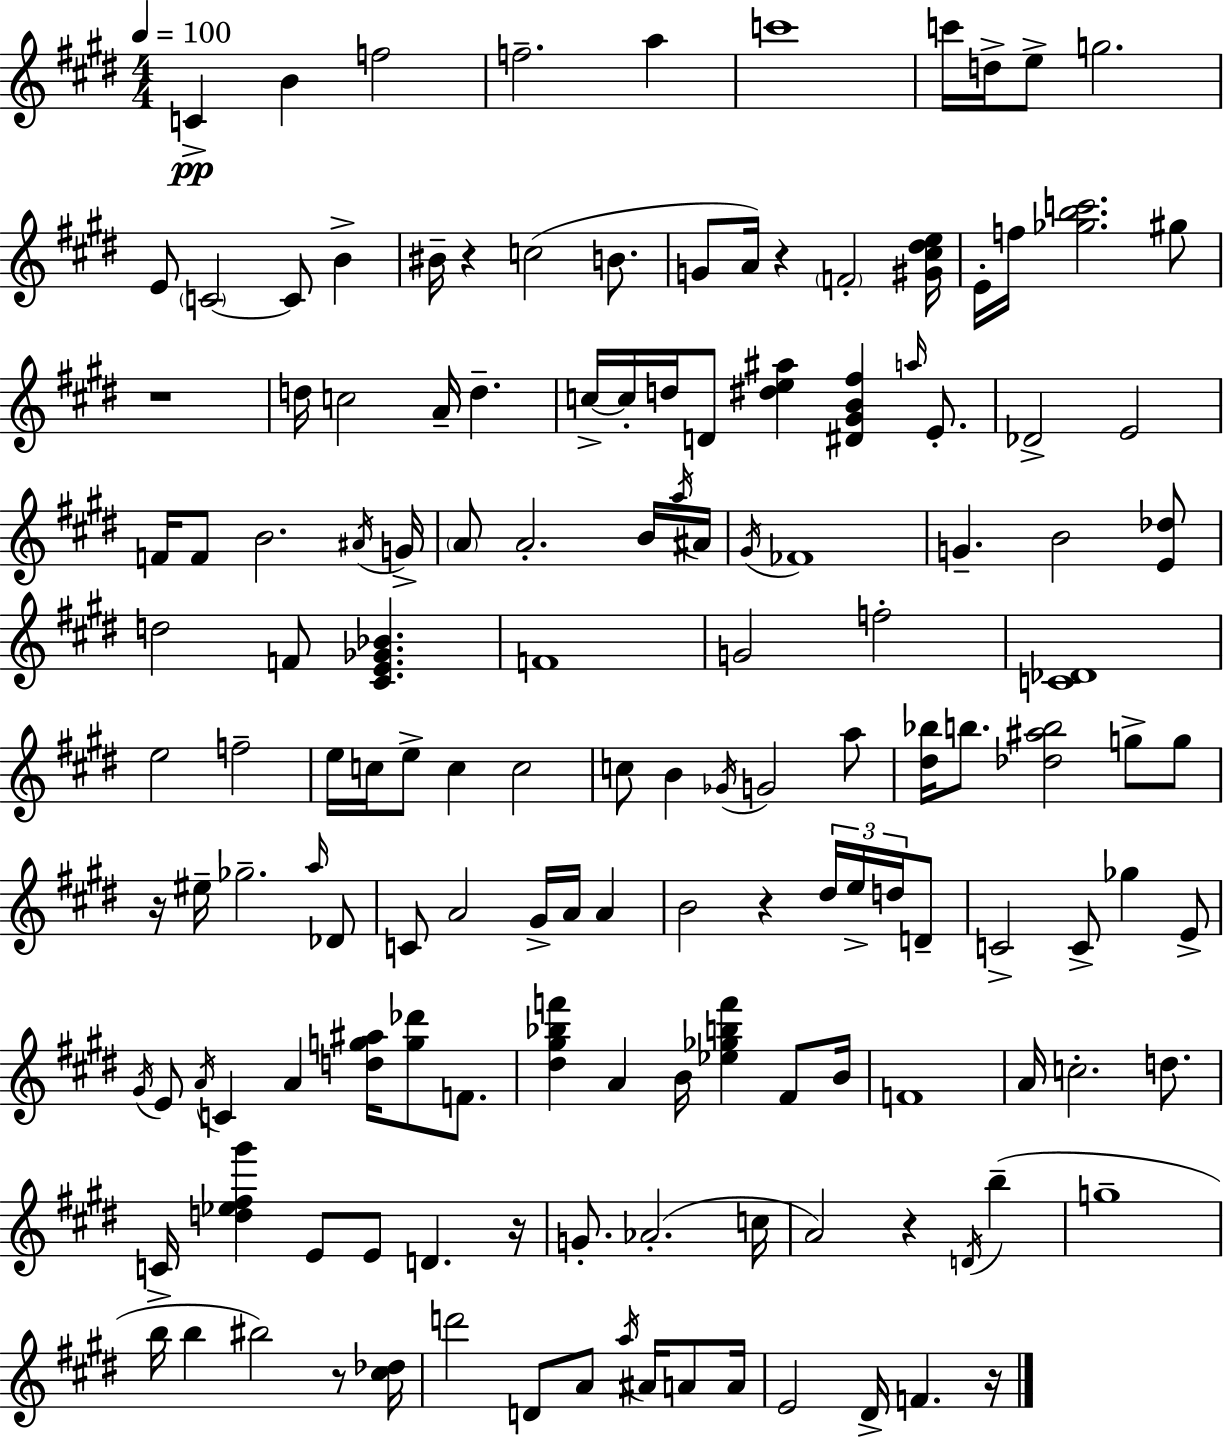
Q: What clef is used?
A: treble